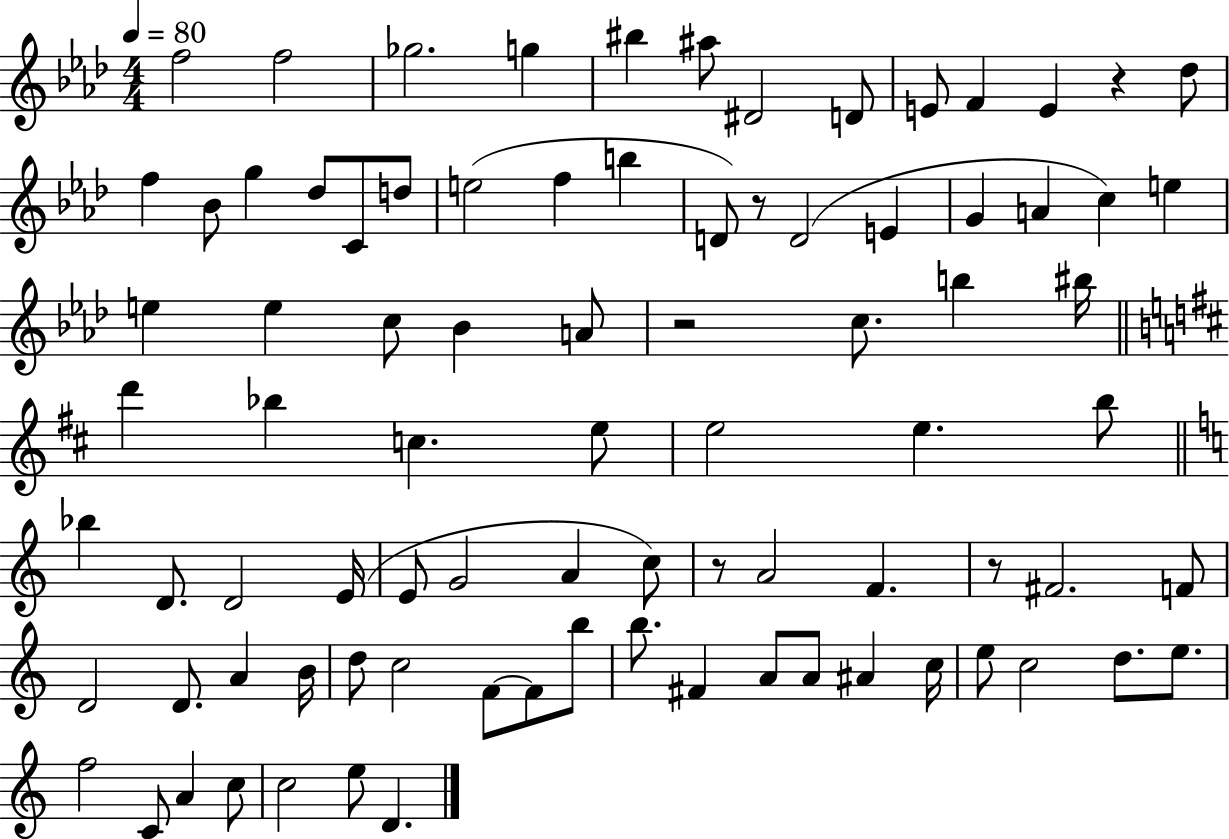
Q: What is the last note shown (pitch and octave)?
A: D4